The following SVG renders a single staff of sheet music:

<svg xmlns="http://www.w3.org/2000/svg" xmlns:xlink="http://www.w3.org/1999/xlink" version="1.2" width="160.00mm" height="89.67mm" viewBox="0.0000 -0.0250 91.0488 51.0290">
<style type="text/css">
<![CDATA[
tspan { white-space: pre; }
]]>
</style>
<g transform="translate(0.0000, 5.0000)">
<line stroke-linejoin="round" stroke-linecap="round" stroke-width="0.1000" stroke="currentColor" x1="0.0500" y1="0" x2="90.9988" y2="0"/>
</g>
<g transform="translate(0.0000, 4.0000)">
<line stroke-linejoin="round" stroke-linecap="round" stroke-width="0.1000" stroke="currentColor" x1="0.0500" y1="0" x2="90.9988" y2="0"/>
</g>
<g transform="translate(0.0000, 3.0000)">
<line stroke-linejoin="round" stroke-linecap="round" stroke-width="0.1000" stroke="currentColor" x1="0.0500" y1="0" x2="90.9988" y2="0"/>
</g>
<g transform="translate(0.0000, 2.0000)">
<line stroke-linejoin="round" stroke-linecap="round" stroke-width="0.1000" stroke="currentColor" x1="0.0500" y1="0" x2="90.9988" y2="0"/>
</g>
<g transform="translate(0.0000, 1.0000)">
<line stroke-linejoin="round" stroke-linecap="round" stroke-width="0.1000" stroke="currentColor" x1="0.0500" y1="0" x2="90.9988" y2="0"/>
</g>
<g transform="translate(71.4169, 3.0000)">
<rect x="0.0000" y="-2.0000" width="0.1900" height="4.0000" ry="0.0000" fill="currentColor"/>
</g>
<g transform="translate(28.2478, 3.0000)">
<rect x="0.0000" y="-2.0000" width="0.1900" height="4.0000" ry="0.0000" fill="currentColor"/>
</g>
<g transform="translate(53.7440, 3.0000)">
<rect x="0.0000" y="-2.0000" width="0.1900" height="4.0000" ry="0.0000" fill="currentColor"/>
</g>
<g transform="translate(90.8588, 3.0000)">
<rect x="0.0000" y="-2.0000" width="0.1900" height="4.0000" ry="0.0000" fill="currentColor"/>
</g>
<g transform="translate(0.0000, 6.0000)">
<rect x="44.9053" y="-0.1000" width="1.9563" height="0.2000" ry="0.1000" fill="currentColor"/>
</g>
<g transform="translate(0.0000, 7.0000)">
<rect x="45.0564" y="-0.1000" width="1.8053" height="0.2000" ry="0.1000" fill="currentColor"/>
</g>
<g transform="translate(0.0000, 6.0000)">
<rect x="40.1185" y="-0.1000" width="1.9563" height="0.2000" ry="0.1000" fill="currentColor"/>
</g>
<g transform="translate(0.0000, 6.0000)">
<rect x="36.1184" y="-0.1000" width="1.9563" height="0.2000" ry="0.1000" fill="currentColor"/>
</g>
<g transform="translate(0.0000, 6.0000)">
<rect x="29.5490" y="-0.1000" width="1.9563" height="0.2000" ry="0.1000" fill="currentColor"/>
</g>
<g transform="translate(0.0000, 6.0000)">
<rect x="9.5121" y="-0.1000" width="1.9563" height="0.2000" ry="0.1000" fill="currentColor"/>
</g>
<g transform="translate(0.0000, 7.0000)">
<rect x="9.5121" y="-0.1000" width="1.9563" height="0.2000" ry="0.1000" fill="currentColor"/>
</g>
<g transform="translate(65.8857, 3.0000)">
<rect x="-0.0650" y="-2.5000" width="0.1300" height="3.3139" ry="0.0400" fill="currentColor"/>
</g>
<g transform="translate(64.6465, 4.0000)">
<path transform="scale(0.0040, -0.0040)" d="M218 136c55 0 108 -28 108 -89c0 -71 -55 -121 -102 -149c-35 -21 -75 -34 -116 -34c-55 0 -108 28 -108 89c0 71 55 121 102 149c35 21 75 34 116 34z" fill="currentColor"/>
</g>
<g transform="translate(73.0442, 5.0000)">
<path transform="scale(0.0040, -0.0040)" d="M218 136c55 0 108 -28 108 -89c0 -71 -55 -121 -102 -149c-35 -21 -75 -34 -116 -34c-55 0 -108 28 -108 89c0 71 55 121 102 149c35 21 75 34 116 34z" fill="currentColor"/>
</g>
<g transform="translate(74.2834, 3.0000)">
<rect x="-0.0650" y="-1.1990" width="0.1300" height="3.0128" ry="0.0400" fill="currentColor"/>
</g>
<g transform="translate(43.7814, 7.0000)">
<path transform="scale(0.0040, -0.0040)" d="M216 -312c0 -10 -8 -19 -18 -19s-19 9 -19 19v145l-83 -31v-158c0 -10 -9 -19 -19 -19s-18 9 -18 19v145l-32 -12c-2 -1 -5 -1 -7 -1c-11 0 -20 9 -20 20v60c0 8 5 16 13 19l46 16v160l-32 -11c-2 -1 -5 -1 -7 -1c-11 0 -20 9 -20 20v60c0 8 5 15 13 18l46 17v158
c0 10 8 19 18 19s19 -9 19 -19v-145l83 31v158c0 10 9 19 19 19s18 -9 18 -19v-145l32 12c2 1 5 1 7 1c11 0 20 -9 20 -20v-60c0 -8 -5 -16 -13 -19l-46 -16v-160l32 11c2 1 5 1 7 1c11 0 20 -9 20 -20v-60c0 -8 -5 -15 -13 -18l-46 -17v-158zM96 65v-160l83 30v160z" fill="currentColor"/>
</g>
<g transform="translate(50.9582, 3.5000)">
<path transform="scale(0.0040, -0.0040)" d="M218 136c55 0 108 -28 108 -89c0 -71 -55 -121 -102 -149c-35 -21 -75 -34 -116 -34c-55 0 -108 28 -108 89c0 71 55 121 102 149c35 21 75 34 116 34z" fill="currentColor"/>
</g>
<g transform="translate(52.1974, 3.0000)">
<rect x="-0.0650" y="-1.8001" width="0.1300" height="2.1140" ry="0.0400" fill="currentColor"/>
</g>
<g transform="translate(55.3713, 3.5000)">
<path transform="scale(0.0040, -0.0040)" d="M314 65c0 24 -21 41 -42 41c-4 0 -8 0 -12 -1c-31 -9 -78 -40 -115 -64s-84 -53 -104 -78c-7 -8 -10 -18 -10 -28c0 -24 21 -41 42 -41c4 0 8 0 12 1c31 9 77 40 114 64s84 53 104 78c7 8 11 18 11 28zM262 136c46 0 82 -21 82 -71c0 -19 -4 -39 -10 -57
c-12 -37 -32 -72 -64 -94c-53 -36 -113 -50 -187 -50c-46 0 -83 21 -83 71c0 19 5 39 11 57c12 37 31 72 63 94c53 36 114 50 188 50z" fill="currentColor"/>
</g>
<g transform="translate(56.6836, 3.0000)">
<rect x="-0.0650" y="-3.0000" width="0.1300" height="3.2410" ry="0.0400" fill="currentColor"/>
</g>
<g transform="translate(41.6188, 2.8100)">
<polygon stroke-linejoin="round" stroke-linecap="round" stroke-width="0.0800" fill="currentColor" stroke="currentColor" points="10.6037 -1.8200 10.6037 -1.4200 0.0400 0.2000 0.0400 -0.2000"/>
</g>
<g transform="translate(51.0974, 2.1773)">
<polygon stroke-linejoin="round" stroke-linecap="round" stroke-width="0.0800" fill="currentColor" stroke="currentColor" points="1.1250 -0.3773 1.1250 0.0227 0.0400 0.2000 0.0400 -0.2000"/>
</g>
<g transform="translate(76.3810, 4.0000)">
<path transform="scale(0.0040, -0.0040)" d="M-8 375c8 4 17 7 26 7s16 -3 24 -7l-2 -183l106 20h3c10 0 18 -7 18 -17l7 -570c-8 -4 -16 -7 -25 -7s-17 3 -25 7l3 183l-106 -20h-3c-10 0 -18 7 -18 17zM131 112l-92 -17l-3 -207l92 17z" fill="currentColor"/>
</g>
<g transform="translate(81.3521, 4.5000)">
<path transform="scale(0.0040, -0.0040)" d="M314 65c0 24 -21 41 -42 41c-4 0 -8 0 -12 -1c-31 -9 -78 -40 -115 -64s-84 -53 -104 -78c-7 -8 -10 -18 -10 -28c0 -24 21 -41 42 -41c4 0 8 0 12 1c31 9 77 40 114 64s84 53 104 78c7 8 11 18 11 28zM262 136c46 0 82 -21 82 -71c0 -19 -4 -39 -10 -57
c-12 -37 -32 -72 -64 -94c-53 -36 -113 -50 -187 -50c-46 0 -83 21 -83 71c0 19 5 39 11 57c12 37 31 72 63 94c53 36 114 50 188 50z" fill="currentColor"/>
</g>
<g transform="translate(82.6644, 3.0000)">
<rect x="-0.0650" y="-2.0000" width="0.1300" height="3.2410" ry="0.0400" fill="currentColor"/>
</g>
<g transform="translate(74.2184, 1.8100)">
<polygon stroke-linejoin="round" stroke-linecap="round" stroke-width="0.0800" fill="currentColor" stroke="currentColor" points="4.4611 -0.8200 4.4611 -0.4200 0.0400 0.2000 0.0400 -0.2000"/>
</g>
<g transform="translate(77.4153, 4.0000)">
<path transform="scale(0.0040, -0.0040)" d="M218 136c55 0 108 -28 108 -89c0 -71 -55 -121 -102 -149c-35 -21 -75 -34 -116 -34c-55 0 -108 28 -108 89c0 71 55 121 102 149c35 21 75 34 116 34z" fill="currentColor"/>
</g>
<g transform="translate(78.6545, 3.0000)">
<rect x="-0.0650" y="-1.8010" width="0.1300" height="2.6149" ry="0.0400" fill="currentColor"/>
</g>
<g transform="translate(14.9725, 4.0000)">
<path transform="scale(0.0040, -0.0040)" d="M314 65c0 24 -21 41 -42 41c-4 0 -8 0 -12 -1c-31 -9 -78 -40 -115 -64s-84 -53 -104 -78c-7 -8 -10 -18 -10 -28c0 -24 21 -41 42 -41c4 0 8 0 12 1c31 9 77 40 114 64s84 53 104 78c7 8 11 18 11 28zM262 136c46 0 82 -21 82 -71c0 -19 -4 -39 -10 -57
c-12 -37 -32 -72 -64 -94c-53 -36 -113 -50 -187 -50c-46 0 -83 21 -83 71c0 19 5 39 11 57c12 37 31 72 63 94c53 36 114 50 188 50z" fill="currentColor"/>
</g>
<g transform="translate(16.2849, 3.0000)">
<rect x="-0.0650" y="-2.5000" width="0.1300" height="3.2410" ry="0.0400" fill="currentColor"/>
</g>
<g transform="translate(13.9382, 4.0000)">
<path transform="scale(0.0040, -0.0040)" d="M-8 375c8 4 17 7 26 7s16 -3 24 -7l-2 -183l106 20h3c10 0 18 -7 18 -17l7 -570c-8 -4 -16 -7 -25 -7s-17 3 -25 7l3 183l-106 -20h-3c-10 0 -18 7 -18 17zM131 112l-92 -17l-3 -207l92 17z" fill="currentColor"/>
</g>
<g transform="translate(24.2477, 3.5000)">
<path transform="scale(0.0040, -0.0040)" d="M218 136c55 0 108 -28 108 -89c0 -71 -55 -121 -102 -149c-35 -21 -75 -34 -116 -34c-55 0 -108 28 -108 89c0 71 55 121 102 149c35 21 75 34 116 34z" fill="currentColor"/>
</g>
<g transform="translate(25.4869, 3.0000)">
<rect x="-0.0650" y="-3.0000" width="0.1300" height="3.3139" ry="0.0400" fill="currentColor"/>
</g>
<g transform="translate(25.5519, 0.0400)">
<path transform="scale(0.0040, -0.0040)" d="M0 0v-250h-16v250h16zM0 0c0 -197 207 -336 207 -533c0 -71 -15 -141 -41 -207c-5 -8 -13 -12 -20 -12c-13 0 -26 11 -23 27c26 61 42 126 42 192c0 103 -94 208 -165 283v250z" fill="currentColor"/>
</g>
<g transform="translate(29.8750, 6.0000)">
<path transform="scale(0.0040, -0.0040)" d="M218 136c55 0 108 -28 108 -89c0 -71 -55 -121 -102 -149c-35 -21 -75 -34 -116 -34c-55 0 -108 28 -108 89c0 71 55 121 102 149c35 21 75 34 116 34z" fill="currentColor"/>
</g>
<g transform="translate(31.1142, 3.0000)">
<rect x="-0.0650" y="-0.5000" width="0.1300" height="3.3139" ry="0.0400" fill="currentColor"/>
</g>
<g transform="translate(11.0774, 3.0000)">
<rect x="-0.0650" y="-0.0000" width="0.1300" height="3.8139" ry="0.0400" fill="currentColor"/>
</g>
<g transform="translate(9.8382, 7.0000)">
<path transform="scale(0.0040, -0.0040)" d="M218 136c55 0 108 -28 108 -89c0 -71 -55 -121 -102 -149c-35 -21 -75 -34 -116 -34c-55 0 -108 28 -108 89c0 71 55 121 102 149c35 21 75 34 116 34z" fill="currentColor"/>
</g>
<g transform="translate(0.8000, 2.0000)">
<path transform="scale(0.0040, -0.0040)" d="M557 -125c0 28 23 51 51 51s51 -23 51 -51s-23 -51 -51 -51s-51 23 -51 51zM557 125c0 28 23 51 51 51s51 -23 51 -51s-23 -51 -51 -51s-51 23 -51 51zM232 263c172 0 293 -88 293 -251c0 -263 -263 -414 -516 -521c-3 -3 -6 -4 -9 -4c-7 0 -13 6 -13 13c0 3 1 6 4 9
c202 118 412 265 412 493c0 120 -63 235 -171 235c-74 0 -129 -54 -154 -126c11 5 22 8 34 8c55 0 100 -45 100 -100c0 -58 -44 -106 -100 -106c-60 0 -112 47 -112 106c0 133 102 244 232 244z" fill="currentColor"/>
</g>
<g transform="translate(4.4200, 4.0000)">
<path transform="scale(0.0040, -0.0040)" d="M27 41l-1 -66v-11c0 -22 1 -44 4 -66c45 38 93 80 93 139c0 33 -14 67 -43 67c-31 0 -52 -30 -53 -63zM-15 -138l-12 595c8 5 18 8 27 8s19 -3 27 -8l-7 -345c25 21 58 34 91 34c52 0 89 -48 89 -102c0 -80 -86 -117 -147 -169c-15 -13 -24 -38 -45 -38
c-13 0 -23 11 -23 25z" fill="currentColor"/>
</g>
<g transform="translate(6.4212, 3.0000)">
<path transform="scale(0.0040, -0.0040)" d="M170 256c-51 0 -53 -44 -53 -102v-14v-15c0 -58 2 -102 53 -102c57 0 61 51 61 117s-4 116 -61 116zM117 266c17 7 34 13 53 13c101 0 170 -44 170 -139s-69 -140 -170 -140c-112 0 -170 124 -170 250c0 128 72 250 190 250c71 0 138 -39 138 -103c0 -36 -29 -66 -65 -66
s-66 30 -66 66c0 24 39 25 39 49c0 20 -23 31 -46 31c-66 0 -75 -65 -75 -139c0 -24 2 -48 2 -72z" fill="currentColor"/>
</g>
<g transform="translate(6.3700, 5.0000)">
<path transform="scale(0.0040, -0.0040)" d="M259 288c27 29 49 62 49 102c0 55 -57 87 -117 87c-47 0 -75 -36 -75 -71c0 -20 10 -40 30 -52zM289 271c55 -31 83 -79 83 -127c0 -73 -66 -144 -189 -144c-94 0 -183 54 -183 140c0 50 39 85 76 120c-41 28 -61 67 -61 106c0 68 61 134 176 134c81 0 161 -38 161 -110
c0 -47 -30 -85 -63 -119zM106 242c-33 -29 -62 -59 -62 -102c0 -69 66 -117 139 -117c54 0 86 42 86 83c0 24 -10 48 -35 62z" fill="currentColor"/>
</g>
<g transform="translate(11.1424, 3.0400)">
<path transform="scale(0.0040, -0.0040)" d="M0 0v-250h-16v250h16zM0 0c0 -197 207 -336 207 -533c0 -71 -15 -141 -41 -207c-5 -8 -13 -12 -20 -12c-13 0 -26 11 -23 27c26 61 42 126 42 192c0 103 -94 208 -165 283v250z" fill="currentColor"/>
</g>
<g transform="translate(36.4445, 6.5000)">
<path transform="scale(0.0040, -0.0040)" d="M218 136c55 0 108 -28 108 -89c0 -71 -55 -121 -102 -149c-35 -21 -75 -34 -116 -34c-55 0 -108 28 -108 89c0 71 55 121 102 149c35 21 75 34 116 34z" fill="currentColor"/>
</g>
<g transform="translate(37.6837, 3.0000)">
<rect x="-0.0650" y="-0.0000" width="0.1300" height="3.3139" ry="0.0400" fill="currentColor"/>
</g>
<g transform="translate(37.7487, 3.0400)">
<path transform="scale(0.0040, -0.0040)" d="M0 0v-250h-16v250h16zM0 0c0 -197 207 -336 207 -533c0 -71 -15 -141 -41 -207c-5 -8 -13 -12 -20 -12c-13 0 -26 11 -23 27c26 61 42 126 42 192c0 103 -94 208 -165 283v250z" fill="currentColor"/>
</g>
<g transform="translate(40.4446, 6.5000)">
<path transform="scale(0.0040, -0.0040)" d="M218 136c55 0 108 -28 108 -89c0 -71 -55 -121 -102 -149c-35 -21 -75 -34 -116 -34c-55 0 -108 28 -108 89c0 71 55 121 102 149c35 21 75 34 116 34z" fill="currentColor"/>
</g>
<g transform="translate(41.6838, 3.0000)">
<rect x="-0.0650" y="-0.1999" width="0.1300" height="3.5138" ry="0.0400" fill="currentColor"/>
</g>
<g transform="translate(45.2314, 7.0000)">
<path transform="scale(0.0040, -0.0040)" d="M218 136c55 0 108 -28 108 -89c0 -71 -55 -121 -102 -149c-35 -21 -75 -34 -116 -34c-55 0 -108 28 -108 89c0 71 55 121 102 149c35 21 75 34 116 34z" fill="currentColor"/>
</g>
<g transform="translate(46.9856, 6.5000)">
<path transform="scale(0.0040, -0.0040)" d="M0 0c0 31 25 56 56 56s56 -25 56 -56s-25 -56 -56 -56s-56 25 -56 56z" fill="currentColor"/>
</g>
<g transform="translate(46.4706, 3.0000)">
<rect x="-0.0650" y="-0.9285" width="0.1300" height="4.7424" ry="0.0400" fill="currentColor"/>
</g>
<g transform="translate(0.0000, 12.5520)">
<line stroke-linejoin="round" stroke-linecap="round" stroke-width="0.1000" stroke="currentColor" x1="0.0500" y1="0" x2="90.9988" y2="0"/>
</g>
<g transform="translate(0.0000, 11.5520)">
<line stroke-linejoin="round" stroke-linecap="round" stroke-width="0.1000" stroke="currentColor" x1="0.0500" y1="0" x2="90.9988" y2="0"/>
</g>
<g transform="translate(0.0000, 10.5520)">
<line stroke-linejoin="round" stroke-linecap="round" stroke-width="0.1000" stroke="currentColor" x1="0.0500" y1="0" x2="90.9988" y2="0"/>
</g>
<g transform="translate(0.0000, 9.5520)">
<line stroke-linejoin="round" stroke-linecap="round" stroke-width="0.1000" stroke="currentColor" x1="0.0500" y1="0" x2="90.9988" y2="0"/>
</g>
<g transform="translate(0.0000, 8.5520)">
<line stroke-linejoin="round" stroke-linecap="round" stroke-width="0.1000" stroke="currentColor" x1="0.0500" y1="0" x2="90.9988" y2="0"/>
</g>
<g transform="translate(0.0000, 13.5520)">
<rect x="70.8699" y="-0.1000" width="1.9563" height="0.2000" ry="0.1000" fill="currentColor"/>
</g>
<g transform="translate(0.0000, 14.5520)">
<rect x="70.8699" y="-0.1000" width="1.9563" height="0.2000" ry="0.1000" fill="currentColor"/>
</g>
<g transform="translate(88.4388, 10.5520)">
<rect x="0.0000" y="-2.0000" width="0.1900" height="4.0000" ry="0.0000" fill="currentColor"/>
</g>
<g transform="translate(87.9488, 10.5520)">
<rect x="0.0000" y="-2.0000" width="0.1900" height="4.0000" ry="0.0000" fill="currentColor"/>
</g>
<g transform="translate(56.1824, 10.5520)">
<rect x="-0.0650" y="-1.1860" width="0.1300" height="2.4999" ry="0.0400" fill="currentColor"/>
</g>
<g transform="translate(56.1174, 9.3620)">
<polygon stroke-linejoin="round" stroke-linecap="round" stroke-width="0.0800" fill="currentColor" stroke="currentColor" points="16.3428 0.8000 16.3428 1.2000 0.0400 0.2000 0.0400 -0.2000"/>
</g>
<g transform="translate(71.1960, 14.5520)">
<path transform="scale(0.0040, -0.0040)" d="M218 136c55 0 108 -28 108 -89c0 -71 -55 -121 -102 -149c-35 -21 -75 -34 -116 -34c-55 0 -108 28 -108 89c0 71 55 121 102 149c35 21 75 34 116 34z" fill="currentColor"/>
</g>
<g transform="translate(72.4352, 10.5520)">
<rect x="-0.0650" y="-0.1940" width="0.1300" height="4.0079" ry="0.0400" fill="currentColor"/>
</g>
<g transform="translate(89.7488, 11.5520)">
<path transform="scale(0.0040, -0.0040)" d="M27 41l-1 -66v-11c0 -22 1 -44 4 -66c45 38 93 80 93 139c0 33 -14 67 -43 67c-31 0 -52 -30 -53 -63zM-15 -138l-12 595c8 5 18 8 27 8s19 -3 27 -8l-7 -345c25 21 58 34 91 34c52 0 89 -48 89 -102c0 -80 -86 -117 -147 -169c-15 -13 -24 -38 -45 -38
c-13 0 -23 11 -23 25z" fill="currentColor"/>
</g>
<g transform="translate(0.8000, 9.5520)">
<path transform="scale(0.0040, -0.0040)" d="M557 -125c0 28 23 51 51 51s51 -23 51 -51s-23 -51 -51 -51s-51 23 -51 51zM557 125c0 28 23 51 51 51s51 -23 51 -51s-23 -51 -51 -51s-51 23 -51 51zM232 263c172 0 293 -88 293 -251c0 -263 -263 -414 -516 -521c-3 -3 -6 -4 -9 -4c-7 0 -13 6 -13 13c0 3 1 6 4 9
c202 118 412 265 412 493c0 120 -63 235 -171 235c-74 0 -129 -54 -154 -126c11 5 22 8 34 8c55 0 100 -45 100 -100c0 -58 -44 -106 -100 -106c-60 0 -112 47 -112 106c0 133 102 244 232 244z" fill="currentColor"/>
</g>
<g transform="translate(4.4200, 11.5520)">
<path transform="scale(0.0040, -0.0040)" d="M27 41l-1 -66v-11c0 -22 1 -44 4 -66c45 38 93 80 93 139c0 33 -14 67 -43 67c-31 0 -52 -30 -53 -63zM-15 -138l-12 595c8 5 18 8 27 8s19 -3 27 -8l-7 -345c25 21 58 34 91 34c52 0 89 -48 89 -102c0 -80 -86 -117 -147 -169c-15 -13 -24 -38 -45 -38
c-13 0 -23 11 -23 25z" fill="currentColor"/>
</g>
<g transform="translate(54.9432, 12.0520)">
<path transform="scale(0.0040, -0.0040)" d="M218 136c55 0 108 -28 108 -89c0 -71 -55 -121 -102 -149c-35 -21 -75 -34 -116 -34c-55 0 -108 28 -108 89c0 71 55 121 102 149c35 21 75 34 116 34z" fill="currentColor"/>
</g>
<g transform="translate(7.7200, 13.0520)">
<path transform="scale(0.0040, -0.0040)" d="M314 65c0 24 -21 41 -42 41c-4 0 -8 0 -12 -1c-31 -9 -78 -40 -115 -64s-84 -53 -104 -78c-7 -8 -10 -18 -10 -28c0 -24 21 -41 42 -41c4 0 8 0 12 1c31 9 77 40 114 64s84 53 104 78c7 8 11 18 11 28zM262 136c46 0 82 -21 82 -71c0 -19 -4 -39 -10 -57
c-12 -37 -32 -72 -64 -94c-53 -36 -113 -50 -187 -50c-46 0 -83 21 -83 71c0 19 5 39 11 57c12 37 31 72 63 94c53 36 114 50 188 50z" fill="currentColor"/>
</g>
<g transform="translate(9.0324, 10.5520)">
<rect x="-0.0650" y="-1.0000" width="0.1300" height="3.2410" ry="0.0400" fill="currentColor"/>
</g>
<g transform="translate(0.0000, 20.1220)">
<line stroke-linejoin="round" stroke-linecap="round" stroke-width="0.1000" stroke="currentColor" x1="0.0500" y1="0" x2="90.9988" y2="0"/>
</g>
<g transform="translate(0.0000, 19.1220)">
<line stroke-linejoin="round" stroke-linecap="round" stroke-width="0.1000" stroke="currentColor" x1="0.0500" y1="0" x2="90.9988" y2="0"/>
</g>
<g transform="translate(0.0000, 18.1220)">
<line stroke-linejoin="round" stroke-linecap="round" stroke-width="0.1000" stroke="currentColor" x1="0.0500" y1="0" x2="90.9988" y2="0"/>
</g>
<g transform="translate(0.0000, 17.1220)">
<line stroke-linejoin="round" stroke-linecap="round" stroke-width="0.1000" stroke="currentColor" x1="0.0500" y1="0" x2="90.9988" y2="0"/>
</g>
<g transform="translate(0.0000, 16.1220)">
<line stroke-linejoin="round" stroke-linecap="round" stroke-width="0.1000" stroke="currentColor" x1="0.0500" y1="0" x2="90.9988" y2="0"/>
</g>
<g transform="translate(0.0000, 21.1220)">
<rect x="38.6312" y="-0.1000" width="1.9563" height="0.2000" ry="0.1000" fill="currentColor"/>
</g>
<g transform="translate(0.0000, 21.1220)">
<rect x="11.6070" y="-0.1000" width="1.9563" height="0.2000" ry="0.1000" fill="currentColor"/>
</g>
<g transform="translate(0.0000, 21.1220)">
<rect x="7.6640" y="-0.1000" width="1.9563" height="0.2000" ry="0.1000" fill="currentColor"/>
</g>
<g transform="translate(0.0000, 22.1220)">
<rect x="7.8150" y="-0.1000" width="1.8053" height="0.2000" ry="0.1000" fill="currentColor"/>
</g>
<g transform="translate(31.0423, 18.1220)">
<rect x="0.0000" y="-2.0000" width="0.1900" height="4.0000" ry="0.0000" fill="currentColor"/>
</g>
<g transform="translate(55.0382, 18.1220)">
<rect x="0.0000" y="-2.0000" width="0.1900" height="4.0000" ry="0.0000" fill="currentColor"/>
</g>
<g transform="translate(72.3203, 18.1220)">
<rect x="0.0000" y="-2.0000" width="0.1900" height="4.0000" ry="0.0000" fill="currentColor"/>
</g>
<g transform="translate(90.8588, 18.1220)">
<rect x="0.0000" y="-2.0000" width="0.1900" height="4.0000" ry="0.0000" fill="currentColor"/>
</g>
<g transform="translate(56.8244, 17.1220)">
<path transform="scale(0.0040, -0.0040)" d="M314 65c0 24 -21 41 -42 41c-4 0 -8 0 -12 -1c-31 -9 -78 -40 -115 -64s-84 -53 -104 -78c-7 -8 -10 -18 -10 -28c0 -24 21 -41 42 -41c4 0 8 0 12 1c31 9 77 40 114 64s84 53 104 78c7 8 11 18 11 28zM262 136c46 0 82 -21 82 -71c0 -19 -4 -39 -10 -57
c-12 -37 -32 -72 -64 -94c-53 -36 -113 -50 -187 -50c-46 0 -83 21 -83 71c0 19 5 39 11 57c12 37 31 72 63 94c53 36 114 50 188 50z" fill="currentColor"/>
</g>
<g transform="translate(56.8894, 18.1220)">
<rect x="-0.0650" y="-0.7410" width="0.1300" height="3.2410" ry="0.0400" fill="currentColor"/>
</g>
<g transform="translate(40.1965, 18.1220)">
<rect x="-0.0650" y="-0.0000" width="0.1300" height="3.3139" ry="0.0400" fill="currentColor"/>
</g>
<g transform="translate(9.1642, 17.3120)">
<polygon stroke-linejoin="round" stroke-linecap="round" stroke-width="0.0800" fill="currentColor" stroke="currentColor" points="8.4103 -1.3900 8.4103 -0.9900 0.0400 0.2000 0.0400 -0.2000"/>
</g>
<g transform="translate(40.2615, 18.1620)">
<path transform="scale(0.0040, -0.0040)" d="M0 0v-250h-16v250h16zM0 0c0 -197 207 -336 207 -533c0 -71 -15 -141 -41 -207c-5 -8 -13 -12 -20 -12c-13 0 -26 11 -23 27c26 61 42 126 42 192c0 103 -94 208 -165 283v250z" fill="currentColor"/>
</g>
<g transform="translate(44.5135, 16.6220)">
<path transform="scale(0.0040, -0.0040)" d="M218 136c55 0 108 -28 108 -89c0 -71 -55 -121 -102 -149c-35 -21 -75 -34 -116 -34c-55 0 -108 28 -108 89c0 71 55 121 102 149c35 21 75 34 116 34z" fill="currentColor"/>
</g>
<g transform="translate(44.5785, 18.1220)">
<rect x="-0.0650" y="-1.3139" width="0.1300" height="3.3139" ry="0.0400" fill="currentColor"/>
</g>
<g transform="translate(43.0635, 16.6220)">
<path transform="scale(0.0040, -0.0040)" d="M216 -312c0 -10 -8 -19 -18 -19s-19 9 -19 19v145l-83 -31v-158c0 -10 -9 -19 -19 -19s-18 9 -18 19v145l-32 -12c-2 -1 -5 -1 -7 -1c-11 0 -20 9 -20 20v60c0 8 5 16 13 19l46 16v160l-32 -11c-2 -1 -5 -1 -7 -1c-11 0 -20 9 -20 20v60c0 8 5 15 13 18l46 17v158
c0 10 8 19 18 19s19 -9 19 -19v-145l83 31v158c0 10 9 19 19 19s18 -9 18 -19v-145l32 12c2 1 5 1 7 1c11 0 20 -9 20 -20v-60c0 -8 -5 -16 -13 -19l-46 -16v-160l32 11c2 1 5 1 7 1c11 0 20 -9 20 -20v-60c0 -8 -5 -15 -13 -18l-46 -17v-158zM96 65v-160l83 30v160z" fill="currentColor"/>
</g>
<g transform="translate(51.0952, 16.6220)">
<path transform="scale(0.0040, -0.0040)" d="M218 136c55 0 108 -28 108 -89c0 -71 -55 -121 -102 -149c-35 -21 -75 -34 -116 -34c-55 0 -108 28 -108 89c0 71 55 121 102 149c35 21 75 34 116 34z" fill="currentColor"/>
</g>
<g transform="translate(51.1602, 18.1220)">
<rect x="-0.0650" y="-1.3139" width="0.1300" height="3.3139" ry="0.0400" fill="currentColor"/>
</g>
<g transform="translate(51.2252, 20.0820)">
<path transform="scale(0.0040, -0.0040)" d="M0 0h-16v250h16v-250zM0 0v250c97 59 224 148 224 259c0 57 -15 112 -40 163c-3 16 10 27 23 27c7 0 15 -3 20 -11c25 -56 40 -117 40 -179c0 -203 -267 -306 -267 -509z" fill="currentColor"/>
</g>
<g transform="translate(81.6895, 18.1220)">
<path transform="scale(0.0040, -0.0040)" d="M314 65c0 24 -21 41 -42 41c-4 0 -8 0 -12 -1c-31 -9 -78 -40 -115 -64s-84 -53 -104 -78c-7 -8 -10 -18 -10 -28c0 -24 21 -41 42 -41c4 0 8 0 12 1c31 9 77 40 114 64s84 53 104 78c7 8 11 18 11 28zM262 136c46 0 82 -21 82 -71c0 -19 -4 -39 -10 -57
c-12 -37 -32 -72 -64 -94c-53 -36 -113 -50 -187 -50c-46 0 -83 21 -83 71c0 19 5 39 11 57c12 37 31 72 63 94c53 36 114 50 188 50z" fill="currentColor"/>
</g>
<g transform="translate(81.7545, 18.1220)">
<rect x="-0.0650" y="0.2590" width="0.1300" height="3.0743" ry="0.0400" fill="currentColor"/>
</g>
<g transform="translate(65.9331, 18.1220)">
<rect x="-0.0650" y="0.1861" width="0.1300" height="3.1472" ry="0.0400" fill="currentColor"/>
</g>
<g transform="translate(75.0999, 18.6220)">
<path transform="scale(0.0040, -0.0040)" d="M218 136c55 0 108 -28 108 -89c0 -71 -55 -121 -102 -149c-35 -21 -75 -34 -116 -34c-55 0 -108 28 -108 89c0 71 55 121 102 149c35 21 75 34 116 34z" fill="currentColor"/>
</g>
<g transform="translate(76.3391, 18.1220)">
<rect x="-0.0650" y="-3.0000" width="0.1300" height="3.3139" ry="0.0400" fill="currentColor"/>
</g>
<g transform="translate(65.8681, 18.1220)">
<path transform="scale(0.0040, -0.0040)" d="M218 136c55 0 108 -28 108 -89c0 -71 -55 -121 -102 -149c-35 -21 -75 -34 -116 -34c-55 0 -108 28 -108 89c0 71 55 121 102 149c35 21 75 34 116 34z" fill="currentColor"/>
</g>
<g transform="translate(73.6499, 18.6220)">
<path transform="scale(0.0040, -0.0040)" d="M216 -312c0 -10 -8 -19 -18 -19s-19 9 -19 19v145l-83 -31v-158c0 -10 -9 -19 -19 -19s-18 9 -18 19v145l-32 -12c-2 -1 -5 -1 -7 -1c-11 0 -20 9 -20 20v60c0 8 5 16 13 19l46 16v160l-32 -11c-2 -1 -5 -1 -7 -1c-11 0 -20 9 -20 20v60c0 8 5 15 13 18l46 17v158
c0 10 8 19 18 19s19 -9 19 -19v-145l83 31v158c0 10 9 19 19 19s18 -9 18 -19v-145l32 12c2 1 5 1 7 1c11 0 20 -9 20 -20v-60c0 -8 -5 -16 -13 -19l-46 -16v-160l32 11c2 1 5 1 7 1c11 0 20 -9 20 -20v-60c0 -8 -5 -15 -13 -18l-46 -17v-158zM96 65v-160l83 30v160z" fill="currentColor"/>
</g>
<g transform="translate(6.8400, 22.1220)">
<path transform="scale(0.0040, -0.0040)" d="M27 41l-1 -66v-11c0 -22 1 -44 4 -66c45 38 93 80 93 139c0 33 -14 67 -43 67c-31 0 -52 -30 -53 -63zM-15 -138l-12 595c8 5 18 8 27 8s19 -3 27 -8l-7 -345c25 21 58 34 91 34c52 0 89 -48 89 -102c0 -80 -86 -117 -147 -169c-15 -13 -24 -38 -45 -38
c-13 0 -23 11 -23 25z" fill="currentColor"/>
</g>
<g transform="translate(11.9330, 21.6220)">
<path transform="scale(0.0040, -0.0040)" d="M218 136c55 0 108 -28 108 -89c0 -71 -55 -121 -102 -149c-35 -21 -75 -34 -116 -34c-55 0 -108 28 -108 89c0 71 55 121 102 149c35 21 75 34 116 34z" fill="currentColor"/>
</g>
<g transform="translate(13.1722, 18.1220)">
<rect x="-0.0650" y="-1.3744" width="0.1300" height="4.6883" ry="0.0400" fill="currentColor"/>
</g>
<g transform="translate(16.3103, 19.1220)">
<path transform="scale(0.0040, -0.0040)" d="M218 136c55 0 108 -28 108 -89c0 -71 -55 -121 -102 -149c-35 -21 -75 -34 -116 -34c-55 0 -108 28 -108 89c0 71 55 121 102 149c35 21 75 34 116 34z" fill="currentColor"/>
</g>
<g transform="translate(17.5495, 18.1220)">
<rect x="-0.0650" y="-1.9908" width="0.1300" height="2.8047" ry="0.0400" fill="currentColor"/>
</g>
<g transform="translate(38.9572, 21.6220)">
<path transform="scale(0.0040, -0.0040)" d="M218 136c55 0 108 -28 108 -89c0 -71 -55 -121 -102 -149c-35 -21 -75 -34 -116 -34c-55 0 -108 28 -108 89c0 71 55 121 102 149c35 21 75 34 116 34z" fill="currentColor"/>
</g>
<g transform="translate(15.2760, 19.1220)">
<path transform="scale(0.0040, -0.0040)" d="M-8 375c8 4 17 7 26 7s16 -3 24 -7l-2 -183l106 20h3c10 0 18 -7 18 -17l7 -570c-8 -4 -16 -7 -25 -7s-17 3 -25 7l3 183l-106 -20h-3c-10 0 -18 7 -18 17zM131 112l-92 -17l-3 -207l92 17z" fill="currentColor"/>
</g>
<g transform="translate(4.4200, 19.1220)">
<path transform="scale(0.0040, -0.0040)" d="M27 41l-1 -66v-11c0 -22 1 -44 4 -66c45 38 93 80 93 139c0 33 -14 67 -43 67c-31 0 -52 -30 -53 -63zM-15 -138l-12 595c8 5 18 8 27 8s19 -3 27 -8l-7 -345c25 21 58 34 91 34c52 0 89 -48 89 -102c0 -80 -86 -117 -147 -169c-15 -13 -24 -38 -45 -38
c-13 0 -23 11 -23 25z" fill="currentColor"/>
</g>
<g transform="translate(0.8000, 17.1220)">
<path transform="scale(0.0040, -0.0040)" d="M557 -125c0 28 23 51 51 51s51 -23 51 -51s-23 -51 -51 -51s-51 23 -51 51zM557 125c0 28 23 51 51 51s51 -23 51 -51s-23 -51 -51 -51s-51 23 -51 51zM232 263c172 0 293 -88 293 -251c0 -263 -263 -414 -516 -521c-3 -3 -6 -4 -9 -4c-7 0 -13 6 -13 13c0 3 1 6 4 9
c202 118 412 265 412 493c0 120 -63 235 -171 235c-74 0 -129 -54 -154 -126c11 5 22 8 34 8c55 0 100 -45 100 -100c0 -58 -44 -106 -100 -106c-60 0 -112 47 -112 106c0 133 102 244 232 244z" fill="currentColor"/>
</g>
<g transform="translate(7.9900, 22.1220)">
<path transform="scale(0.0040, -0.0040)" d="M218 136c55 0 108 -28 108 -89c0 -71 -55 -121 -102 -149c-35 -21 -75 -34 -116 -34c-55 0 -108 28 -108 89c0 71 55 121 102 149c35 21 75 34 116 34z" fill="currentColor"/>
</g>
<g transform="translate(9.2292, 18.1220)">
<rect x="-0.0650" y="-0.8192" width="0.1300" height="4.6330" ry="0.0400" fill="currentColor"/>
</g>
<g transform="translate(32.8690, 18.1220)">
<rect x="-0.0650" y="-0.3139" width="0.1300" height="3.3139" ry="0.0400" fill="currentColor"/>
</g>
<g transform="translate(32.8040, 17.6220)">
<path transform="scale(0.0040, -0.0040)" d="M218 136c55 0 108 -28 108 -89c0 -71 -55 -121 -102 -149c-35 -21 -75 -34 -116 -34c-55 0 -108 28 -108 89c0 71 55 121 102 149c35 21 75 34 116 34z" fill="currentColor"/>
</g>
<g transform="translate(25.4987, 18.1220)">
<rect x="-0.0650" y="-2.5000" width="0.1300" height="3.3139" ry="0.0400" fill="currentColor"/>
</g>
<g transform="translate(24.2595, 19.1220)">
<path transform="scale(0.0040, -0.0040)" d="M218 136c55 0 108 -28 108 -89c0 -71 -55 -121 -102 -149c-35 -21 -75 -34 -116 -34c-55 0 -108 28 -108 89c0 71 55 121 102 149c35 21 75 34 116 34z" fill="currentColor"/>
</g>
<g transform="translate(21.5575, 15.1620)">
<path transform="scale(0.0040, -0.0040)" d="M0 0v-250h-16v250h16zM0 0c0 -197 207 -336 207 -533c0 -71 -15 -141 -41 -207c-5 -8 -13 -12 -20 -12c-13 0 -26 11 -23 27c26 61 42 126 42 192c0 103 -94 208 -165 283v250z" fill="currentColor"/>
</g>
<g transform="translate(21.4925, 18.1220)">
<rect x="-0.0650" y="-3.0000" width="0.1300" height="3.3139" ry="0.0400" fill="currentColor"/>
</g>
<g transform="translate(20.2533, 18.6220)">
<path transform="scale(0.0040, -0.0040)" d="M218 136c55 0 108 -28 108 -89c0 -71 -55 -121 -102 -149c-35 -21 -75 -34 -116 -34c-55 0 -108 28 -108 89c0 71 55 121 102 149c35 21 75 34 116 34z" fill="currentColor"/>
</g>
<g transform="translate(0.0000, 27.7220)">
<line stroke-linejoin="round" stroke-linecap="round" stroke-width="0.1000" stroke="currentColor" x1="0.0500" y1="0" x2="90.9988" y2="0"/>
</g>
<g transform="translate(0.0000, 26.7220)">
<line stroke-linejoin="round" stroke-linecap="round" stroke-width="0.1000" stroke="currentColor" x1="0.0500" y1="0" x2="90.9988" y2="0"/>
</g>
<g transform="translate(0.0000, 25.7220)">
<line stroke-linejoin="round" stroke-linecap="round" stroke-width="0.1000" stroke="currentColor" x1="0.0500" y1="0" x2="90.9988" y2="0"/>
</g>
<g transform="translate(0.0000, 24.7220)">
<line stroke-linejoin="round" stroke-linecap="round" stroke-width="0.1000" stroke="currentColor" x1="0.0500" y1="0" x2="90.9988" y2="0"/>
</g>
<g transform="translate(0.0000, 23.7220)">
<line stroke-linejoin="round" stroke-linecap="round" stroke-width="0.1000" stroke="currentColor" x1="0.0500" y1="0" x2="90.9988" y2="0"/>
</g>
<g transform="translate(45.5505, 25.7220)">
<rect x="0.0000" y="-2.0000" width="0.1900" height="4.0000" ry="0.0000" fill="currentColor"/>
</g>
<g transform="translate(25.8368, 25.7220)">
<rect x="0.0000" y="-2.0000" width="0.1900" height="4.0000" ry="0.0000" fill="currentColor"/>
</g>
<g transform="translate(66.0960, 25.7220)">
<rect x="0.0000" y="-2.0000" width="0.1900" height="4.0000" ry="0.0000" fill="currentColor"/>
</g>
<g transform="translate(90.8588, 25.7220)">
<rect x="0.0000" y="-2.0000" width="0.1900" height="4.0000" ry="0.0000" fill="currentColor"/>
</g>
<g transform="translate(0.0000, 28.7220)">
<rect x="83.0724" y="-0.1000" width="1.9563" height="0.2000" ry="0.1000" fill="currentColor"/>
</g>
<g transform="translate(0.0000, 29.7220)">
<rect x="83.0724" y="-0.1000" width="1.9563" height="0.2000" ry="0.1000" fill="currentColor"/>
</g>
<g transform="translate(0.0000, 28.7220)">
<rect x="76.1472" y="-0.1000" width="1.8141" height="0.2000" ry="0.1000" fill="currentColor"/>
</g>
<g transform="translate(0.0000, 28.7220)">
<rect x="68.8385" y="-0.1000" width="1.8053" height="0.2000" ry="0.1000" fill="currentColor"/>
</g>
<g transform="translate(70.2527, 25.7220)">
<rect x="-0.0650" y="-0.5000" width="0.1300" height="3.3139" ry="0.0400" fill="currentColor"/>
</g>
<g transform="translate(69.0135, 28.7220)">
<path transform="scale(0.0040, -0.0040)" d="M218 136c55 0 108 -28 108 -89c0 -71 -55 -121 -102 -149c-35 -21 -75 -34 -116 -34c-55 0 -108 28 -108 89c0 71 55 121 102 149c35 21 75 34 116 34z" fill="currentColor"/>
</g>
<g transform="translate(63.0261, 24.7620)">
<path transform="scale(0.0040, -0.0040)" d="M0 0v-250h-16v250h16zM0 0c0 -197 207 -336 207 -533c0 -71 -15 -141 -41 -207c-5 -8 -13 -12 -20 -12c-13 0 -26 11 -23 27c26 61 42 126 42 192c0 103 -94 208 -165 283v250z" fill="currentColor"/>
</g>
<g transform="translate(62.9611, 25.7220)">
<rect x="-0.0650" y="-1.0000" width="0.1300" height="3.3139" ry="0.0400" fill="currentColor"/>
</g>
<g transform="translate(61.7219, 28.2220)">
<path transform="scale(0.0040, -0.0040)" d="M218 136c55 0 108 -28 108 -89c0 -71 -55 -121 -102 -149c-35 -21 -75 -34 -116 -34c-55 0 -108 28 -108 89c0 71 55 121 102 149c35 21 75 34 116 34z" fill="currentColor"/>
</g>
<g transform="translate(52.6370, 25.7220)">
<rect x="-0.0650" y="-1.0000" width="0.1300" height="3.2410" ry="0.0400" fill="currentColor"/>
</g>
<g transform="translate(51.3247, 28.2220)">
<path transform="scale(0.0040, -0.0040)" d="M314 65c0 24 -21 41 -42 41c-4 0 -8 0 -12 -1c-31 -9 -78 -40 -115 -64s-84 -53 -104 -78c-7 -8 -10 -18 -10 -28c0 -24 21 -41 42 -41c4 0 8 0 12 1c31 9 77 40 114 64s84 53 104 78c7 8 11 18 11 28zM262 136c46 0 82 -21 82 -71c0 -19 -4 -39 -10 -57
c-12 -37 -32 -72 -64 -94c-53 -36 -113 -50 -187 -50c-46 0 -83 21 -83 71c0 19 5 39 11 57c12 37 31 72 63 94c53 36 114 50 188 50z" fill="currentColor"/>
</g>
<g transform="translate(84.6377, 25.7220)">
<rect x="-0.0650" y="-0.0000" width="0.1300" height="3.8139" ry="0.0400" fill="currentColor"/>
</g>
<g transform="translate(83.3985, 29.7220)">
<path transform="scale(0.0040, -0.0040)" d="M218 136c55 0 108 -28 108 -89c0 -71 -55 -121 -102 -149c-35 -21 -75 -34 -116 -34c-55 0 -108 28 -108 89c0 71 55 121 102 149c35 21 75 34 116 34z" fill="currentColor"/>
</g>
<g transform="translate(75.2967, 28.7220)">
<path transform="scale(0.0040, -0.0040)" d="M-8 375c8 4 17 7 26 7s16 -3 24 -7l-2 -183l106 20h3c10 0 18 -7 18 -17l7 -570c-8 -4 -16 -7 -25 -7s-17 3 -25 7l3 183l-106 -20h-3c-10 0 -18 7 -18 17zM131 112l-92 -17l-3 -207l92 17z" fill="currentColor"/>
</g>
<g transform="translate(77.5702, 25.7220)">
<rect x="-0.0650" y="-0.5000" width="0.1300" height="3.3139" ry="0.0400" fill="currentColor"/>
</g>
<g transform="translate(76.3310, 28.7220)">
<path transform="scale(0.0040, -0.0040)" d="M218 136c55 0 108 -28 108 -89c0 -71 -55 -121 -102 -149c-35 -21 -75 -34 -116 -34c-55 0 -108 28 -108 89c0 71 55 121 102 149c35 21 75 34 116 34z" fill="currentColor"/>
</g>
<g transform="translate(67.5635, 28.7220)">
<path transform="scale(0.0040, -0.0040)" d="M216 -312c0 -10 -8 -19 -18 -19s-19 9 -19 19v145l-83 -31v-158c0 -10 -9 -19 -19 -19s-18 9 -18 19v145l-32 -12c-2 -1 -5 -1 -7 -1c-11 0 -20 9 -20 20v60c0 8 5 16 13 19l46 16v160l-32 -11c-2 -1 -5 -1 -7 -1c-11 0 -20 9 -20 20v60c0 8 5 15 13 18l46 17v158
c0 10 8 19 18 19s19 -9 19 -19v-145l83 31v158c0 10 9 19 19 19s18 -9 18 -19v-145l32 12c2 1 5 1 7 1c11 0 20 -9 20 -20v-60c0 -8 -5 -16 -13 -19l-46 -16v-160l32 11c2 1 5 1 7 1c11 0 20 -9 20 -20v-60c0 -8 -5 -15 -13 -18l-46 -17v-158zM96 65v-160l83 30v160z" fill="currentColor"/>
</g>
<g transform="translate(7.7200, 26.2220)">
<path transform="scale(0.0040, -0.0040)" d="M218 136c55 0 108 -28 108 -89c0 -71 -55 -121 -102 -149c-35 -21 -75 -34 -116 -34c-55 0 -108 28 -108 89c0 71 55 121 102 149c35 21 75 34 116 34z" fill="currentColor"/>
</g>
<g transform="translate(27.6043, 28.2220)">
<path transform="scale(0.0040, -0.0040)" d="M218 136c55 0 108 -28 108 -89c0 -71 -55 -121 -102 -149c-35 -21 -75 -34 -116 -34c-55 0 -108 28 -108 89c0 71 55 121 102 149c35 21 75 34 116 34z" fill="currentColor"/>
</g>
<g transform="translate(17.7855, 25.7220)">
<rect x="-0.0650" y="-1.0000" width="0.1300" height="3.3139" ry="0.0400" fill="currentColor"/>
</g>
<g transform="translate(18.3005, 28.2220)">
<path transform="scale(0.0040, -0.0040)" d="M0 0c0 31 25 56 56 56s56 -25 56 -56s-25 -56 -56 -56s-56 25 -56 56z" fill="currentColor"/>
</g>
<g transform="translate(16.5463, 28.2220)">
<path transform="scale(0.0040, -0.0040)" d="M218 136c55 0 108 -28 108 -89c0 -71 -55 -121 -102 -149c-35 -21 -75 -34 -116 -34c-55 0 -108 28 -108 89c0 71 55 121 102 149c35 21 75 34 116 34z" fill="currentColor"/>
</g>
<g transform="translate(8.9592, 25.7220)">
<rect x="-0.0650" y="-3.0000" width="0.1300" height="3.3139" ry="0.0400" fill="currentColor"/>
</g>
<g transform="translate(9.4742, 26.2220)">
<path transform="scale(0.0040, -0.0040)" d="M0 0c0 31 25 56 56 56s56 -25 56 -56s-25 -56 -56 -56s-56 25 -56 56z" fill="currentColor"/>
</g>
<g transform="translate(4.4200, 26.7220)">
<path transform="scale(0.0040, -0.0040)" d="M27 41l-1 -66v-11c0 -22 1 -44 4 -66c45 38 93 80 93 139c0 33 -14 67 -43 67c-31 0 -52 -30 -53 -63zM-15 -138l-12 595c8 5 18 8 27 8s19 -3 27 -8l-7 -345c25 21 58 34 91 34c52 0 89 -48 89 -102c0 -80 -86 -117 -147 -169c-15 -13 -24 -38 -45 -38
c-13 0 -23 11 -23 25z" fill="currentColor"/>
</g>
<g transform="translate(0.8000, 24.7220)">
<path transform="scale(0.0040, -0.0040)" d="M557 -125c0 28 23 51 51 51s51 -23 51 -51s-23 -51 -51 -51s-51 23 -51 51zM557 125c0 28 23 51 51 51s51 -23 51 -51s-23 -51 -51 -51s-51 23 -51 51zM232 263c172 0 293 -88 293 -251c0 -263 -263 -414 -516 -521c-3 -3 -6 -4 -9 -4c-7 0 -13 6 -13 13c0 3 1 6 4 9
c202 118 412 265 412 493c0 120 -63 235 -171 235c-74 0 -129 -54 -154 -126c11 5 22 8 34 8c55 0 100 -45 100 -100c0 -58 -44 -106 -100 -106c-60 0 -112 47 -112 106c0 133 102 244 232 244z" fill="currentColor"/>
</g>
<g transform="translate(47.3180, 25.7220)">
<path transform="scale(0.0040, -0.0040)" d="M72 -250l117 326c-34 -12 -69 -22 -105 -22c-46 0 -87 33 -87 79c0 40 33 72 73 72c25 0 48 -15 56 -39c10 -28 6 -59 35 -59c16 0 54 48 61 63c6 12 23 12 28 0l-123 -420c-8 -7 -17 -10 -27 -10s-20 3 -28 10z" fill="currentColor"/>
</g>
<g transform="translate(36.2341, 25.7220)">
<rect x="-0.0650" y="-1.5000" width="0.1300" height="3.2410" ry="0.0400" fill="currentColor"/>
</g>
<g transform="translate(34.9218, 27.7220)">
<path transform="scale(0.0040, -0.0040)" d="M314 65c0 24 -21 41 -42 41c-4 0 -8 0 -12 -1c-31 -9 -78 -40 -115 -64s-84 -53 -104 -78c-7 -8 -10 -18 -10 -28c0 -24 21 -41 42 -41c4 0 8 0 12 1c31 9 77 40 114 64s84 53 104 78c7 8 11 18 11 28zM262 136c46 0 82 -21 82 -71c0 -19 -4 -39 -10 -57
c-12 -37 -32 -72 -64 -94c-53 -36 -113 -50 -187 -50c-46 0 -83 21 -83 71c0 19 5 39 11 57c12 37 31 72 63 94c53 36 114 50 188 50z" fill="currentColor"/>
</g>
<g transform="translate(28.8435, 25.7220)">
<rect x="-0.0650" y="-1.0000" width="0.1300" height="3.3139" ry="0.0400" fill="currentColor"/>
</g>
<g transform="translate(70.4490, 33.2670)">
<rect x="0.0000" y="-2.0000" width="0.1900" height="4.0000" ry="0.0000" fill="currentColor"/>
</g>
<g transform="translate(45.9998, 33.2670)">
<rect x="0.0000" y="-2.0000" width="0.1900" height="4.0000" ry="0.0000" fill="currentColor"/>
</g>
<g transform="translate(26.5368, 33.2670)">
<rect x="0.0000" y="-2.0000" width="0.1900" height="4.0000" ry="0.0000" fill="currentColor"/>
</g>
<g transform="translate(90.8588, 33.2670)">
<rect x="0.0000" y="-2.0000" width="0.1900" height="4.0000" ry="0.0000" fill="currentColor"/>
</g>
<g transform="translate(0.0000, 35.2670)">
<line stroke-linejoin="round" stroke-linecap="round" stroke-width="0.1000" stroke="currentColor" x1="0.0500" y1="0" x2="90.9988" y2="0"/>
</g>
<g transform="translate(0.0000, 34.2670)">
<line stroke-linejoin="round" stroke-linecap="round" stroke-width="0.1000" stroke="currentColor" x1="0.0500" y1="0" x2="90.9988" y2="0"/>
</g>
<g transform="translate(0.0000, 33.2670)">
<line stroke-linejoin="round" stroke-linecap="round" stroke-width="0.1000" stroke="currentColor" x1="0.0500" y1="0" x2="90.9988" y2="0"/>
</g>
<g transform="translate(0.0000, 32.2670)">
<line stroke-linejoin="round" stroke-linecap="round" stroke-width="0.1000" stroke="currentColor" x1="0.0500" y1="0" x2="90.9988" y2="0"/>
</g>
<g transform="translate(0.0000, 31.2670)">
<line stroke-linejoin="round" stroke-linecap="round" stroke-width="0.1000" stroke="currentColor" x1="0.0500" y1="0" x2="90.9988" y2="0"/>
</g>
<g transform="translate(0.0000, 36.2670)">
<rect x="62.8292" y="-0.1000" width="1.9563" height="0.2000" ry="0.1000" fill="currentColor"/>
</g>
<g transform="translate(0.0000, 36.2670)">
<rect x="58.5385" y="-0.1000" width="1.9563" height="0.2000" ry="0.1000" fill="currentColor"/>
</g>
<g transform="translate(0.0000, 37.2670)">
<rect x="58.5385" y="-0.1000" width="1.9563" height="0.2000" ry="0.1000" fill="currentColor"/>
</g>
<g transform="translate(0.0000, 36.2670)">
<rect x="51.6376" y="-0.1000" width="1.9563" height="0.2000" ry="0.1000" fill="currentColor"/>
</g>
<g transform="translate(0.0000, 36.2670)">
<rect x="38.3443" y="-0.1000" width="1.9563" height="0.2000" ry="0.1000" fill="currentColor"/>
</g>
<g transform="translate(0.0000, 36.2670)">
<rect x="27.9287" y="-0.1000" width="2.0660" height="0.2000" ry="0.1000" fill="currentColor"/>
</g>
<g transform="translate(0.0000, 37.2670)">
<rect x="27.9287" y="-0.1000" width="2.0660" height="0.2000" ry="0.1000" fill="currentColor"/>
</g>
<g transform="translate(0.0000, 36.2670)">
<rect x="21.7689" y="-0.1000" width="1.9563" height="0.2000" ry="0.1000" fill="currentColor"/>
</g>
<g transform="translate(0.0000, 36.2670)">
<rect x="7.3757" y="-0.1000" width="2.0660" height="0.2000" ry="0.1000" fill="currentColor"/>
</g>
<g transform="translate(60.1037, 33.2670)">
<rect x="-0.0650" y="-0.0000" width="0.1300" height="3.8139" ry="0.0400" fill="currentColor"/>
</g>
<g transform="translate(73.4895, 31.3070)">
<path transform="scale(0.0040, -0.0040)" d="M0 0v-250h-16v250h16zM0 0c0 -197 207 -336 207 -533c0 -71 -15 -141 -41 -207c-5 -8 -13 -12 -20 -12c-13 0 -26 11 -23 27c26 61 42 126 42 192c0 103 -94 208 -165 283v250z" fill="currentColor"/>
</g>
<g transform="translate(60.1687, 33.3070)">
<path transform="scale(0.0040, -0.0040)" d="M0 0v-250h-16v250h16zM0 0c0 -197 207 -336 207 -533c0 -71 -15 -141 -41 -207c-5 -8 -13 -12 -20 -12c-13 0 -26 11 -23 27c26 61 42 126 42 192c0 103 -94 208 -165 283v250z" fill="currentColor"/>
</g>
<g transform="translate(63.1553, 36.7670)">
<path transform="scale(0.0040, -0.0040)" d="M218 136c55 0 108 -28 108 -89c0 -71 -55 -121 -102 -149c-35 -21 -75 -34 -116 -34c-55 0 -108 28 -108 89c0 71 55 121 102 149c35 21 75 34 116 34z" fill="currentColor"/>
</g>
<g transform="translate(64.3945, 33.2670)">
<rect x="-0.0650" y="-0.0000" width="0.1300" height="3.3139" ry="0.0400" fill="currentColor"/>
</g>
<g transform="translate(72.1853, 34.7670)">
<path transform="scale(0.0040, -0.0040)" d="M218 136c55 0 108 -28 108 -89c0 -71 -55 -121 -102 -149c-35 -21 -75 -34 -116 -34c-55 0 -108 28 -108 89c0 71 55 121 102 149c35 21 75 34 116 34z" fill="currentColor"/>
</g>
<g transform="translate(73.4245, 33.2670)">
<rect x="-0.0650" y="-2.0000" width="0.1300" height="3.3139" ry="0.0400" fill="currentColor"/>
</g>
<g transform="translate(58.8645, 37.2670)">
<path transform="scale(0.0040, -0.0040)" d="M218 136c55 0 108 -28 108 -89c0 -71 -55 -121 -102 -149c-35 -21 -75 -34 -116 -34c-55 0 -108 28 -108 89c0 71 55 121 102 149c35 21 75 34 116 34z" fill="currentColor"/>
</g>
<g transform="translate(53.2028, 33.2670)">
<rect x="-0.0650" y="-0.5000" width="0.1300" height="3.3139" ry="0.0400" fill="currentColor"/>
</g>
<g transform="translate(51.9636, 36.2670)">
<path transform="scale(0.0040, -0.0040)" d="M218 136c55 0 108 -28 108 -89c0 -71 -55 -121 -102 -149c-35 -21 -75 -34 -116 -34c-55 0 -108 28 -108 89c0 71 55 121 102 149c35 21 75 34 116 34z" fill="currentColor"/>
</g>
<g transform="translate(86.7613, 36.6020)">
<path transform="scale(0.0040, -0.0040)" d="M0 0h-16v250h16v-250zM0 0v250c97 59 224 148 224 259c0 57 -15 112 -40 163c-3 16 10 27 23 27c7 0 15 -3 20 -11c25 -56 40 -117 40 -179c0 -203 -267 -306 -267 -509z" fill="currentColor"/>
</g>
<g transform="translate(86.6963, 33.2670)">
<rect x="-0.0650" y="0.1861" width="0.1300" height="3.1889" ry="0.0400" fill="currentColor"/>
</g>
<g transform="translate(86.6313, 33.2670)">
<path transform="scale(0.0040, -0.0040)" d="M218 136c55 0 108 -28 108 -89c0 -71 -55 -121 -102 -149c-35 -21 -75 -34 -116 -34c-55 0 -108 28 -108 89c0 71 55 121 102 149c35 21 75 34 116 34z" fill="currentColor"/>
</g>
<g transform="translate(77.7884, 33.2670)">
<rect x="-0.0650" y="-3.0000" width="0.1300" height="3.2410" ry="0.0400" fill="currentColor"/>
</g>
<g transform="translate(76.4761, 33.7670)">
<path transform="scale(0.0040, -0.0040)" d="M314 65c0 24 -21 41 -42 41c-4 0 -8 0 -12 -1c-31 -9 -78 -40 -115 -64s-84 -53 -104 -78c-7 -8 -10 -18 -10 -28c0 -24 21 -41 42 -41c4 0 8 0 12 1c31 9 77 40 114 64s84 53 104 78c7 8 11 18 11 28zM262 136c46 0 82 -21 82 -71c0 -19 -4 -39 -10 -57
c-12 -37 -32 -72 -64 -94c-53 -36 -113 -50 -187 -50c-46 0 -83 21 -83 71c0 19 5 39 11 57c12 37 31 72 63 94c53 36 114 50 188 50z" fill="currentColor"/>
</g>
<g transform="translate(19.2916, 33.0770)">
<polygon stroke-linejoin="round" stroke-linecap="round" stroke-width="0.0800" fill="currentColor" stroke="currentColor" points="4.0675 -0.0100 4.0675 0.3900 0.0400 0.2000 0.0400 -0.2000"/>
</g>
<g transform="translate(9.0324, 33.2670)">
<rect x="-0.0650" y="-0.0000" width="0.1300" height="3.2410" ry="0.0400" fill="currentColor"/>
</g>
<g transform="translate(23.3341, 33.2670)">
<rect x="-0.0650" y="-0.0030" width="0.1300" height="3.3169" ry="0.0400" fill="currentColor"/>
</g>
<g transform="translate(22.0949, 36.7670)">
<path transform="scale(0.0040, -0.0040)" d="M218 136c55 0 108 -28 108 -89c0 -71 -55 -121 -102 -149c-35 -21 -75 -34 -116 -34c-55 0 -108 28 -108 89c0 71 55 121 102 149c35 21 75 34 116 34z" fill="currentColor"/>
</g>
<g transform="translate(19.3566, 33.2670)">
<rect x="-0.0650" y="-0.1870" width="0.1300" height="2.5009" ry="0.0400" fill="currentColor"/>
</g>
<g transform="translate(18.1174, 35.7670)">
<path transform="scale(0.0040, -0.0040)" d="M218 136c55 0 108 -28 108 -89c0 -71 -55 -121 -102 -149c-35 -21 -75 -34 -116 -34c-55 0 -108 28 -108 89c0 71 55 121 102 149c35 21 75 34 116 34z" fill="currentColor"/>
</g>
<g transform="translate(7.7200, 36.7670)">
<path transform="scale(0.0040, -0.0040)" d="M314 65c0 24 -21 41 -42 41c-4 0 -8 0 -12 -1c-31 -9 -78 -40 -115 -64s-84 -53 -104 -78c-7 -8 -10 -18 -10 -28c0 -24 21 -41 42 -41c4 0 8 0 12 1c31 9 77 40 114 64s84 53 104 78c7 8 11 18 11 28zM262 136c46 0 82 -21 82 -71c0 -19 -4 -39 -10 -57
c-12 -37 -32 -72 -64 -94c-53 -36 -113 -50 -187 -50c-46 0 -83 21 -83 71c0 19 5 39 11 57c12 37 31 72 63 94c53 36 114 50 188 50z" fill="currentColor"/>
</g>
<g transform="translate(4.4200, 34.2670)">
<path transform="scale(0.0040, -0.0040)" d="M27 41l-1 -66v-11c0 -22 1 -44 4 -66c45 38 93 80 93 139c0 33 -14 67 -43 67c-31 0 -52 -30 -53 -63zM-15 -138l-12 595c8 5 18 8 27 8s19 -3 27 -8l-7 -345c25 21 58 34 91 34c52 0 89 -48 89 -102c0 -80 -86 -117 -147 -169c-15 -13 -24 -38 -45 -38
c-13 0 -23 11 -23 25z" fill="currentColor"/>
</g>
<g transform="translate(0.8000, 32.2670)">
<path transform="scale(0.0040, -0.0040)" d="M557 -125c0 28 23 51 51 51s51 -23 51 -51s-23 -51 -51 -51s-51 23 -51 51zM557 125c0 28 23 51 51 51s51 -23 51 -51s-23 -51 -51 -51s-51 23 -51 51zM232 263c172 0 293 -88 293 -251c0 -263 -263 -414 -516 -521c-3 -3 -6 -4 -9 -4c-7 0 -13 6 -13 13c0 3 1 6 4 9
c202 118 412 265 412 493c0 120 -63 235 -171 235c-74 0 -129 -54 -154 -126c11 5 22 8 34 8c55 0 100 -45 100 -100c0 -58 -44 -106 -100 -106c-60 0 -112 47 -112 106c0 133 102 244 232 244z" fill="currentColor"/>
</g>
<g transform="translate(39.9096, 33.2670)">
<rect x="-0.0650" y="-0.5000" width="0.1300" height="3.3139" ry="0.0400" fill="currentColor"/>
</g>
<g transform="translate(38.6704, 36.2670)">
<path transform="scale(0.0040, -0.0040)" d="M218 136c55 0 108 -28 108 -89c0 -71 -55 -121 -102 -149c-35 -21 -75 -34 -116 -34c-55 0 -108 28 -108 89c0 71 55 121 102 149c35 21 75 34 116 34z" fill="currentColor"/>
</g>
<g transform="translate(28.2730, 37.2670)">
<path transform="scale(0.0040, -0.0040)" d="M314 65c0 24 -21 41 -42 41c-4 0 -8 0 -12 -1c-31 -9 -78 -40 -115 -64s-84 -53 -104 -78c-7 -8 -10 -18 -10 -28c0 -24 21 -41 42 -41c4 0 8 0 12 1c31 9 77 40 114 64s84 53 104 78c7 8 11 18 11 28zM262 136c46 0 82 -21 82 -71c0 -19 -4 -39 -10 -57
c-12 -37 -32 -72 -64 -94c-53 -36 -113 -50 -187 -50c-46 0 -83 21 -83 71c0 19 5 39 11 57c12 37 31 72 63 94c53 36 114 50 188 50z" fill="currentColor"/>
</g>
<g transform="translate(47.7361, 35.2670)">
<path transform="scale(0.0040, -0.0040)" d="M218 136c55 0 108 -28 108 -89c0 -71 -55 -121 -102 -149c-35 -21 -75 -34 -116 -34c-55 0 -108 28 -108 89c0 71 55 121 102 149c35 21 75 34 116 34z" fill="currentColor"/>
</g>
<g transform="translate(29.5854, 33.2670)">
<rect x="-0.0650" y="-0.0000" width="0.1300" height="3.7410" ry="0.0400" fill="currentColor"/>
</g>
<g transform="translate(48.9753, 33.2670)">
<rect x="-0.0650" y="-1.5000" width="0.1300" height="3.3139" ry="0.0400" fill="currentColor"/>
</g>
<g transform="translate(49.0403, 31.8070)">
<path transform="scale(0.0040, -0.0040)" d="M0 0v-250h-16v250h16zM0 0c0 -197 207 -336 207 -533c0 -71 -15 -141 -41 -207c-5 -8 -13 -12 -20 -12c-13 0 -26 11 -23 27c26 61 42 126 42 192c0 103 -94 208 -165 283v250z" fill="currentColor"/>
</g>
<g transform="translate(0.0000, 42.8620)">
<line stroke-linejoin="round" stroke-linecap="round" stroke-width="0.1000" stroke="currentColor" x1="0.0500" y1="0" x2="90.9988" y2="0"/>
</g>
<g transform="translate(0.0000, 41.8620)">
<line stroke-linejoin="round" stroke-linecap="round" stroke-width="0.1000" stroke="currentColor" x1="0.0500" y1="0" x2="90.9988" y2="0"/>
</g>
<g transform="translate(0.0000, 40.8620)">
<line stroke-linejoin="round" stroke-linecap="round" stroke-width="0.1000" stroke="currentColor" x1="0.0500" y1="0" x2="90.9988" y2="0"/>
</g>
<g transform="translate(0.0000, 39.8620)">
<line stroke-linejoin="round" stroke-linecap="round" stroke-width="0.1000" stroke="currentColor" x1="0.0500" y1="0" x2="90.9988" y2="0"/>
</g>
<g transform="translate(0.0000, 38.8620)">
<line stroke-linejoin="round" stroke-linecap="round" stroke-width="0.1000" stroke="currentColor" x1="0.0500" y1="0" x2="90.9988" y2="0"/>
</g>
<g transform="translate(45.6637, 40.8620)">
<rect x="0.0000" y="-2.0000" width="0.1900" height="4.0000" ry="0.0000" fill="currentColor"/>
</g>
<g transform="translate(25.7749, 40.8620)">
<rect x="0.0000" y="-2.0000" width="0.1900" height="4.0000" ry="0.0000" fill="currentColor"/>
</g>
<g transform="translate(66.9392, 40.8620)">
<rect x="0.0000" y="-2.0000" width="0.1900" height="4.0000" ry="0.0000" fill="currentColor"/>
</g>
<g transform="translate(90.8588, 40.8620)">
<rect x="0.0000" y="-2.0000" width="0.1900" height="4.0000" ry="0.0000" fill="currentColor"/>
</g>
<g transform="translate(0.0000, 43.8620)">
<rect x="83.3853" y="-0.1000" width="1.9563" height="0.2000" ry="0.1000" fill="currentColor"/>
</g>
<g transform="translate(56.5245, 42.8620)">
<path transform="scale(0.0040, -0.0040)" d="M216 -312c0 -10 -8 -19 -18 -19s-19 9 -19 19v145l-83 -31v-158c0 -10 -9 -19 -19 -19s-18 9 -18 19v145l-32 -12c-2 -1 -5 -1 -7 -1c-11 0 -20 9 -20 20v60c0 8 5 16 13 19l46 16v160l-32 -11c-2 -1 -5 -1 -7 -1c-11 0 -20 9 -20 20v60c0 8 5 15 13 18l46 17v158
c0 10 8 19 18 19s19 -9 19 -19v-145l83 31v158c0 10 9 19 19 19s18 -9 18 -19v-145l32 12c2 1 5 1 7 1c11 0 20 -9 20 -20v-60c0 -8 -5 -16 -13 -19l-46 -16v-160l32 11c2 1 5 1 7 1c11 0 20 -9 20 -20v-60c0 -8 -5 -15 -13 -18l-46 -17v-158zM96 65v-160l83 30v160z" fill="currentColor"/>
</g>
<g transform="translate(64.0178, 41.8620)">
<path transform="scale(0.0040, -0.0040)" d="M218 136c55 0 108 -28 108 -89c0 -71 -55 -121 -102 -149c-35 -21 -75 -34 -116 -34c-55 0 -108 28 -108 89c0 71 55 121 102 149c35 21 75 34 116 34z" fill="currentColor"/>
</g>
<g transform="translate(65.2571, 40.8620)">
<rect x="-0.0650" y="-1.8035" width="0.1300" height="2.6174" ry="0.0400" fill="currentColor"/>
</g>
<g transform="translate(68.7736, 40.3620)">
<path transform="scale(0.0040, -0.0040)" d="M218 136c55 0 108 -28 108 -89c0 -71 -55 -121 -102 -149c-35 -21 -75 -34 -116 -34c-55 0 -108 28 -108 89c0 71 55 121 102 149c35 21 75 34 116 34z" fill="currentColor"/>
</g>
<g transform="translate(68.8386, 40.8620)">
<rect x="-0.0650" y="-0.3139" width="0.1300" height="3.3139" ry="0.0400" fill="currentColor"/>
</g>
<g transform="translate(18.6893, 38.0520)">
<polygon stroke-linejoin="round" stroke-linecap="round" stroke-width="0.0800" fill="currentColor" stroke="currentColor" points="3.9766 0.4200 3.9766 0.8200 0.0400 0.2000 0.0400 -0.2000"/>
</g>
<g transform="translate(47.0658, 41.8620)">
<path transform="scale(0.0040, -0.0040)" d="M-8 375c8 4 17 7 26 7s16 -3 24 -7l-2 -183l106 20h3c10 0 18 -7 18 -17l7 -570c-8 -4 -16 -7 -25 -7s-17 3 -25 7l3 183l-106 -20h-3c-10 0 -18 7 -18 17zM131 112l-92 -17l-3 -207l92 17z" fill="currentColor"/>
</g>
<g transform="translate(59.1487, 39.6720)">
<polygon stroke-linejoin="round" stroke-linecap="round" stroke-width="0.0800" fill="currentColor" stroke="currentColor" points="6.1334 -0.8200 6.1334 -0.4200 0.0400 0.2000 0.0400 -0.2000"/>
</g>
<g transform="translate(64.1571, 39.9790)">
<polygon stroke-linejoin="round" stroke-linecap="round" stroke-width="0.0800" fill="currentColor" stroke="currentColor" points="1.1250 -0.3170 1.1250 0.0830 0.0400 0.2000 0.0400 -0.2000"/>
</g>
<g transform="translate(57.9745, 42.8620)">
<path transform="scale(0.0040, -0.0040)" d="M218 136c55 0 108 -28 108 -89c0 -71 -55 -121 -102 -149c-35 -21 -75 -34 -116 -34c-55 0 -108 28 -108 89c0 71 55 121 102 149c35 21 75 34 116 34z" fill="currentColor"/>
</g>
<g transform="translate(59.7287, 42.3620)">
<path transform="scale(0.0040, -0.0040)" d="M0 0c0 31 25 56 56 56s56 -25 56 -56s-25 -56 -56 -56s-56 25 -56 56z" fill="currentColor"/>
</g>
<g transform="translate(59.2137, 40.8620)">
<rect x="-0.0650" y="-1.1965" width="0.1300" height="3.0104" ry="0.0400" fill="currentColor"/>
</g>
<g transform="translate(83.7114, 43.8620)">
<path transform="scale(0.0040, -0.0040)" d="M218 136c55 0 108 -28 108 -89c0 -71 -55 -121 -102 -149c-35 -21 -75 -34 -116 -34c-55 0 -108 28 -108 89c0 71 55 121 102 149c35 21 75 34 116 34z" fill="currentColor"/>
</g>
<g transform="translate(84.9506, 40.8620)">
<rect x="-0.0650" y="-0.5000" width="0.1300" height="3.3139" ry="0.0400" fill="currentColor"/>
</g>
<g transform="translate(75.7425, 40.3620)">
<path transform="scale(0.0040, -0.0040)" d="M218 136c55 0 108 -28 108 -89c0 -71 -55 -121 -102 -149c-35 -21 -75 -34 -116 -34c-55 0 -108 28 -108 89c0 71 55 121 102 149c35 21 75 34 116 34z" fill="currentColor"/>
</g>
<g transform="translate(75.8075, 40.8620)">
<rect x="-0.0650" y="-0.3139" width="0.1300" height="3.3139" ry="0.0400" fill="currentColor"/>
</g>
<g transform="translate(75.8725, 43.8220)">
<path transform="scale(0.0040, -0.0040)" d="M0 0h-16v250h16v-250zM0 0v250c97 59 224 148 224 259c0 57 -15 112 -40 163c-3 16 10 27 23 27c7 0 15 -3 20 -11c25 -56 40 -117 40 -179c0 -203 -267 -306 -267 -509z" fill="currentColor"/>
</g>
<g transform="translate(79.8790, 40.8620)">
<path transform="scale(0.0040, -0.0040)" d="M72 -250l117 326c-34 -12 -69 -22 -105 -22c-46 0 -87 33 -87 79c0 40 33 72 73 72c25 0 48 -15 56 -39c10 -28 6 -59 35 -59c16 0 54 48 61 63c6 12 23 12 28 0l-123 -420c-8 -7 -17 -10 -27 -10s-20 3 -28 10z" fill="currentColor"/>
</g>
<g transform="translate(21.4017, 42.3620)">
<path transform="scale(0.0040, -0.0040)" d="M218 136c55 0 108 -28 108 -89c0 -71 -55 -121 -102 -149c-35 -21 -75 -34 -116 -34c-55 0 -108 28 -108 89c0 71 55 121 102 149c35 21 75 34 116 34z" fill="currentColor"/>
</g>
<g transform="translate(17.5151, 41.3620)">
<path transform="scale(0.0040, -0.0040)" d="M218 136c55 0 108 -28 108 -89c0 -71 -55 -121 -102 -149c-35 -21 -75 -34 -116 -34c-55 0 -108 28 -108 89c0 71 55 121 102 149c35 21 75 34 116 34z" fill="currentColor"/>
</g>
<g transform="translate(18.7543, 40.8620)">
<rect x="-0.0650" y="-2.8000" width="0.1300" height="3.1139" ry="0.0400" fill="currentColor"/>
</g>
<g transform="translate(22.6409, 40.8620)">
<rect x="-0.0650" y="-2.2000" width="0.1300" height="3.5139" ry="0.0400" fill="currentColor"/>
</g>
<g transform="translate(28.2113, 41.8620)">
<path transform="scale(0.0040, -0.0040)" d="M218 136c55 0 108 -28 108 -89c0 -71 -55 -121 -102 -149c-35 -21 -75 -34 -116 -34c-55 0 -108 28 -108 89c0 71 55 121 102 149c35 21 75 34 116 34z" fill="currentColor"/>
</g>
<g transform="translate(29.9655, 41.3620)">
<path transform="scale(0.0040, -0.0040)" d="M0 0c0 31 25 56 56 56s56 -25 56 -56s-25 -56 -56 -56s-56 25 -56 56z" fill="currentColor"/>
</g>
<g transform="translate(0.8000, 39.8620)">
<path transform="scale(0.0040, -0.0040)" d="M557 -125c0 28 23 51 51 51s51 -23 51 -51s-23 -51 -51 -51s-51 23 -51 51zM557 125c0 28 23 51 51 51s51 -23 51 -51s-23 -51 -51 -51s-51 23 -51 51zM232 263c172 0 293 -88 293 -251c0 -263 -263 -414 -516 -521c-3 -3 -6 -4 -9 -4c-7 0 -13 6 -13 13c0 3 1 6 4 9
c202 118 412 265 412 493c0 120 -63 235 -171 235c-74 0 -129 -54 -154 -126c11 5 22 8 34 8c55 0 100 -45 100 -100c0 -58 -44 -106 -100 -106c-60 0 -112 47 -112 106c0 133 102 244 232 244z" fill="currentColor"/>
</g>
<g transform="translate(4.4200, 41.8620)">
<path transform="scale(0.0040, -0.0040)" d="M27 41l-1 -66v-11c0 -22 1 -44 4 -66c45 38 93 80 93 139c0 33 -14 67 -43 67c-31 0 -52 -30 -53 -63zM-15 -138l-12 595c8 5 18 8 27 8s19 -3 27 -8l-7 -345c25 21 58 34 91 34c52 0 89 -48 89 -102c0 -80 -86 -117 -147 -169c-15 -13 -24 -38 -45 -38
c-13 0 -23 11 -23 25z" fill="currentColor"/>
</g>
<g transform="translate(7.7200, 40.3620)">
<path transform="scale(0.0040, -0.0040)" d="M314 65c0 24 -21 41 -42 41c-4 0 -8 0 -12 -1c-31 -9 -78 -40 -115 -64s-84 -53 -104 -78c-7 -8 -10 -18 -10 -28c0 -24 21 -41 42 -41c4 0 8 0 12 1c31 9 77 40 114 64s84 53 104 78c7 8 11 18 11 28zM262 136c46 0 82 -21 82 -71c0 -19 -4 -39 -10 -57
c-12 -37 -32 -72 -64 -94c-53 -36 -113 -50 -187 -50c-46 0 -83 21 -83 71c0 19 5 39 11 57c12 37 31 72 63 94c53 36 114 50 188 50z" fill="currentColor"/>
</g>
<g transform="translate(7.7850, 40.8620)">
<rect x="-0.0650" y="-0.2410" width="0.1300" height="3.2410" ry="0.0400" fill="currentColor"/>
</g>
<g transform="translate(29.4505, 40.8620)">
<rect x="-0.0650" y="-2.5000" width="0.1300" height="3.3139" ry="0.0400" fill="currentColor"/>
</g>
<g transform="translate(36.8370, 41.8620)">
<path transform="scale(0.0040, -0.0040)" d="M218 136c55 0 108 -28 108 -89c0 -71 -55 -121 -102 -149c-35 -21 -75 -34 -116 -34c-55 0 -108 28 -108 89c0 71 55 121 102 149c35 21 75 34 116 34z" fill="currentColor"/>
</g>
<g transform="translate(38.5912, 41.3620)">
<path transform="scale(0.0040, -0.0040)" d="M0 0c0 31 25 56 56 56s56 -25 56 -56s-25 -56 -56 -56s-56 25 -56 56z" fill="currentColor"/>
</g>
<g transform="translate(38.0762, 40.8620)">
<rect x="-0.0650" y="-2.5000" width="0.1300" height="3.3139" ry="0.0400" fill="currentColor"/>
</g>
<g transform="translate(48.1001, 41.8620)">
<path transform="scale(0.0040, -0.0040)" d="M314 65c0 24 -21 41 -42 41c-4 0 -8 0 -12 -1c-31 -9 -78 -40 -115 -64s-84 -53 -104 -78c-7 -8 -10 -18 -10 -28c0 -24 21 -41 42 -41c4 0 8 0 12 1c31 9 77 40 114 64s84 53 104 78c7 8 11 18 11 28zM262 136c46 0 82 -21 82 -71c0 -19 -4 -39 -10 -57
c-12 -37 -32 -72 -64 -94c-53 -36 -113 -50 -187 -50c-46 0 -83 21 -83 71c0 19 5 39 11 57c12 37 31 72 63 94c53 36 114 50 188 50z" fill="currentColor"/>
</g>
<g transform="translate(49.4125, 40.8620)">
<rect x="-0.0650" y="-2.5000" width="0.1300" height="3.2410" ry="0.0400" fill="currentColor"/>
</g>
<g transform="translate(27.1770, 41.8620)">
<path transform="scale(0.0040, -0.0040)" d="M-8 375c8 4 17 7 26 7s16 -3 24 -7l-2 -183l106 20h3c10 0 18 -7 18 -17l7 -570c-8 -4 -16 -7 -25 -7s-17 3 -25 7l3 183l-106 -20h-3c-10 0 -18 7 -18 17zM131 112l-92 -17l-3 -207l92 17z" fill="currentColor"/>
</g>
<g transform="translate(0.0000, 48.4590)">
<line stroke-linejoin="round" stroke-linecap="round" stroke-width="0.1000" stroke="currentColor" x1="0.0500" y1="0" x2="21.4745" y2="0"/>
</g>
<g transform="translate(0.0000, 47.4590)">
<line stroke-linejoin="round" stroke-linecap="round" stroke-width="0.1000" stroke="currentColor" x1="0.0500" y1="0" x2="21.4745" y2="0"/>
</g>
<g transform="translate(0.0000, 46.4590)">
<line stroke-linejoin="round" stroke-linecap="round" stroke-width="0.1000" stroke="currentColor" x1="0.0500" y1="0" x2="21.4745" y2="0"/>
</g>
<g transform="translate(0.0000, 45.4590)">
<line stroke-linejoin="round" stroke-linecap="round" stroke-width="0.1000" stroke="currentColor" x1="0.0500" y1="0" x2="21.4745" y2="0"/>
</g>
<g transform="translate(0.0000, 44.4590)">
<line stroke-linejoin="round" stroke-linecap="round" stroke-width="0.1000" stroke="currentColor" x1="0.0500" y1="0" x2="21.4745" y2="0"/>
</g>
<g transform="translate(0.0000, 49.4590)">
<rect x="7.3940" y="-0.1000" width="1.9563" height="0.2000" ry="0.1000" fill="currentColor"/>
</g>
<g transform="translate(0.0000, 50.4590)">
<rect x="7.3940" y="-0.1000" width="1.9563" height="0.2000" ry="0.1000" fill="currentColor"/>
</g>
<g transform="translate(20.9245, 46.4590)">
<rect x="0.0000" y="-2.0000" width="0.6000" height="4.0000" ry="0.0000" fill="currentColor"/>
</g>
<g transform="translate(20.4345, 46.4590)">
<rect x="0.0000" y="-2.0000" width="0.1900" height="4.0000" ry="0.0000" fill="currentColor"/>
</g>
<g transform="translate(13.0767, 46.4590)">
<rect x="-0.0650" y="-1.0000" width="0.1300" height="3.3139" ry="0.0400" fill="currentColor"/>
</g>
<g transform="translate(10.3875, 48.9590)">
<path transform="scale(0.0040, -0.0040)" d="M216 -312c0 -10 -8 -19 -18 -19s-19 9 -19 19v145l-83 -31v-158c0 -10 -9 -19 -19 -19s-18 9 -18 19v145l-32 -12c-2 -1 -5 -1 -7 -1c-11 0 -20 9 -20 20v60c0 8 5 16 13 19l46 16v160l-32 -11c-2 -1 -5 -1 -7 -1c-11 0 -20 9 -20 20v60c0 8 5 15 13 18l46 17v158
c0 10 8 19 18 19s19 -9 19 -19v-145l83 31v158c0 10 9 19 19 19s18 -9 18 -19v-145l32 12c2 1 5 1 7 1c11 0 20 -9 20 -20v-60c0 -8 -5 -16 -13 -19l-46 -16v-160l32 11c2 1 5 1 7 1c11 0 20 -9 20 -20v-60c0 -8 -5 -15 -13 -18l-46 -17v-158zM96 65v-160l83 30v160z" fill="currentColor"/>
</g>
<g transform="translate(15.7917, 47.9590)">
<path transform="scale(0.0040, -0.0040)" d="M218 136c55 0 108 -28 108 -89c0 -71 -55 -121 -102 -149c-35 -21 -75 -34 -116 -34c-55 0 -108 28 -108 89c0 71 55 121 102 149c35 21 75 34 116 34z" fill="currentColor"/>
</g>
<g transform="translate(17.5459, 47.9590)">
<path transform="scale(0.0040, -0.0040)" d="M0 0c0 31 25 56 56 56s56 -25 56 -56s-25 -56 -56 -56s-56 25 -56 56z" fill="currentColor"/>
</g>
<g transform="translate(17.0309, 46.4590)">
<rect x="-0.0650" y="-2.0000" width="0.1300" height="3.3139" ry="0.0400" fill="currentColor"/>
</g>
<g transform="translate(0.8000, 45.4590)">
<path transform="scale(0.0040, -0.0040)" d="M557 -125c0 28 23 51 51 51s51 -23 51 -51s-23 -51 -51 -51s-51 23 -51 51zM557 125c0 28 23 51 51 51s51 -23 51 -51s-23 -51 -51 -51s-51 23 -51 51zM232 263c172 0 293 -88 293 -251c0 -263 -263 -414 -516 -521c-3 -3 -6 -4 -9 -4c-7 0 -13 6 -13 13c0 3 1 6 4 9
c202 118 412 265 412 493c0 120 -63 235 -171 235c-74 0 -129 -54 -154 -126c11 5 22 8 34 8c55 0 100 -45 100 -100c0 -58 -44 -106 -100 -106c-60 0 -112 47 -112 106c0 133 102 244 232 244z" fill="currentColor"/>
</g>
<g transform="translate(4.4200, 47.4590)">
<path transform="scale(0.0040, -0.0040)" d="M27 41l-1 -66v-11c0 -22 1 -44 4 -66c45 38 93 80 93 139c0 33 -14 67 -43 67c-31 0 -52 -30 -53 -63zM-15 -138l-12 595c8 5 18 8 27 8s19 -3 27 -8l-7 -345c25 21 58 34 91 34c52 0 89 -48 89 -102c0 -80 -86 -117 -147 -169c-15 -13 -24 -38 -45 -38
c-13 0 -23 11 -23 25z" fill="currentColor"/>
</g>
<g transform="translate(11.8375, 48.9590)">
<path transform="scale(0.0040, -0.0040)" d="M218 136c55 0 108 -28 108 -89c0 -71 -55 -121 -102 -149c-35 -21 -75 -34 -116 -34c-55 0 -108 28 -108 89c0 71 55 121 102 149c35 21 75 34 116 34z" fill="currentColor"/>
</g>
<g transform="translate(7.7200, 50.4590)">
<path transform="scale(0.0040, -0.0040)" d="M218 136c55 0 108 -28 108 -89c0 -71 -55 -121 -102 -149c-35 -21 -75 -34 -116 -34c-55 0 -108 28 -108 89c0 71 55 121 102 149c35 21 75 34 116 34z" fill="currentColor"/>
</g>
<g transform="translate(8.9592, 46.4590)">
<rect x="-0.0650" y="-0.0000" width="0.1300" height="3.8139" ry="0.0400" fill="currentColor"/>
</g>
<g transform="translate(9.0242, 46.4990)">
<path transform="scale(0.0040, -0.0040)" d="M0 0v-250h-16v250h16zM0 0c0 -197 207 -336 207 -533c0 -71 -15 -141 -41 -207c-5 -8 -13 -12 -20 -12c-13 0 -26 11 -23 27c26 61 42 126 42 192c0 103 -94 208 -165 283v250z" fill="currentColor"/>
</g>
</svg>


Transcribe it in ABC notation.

X:1
T:
M:6/8
L:1/8
K:F clef=bass
C,, =B,,4 C, | E,,2 D,, D,, ^C,,3/2 =C,/2 | C,4 B,,2 | G,, =B,, A,,4 |
F,,4 A,, C,, ||
K:F clef=bass
_C,, D,, =B,, =C, =B,,2 | E,2 D,, ^G,2 ^G, | F,4 D,2 | ^C,2 D,4 |
C,3 F,,3 | F,,2 G,,4 | z F,,4 F,, | ^E,,2 =E,,2 C,,2 |
D,,4 F,, D,, | C,,4 E,,2 | G,, E,,2 C,, D,,2 | A,, C,4 D, |
E,4 C, A,, | =B,,3 =B,,3 | =B,,4 ^G,,3/2 =B,,/2 | E,2 E, z E,,2 |
C,, ^F,,2 A,,3 |]